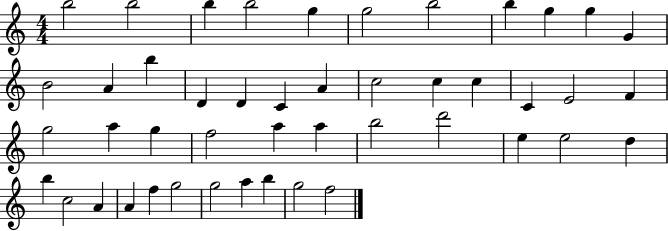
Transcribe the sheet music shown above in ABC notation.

X:1
T:
M:4/4
L:1/8
K:C
b4 b4 | b2 b4 g2 | g4 b4 | b2 g2 g2 G2 |
B4 A2 b2 | D2 D2 C2 A2 | c4 c2 c2 | C2 E4 F2 |
g4 a2 g2 | f4 a2 a2 | b4 d'4 | e2 e4 d2 |
b2 c4 A2 | A2 f2 g4 | g4 a2 b2 | g4 f4 |]